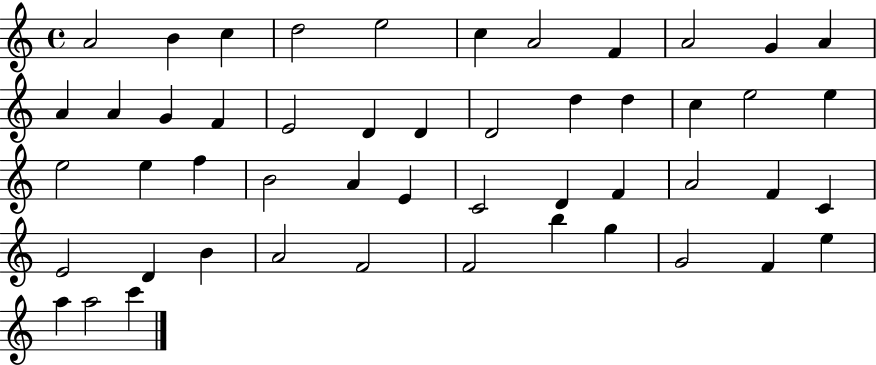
X:1
T:
M:C
L:1/8
K:C
A4 B2 c2 | d4 e4 | c2 A4 F2 | A4 G2 A2 |
A2 A2 G2 F2 | E4 D2 D2 | D4 d2 d2 | c2 e4 e2 |
e4 e2 f2 | B4 A2 E2 | C4 D2 F2 | A4 F2 C2 |
E4 D2 B2 | A4 F4 | F4 b2 g2 | G4 F2 e2 |
a2 a4 c'2 |]